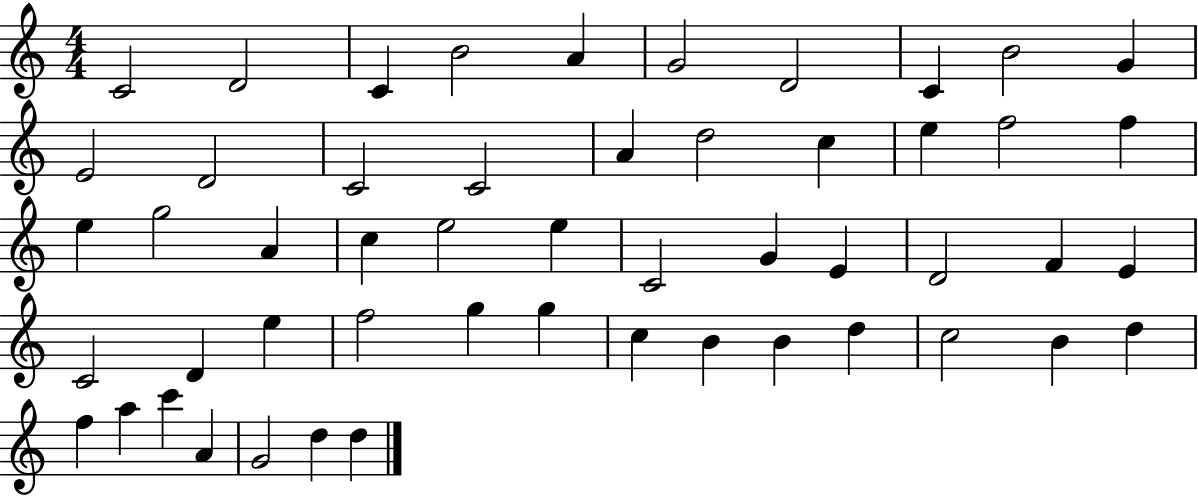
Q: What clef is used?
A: treble